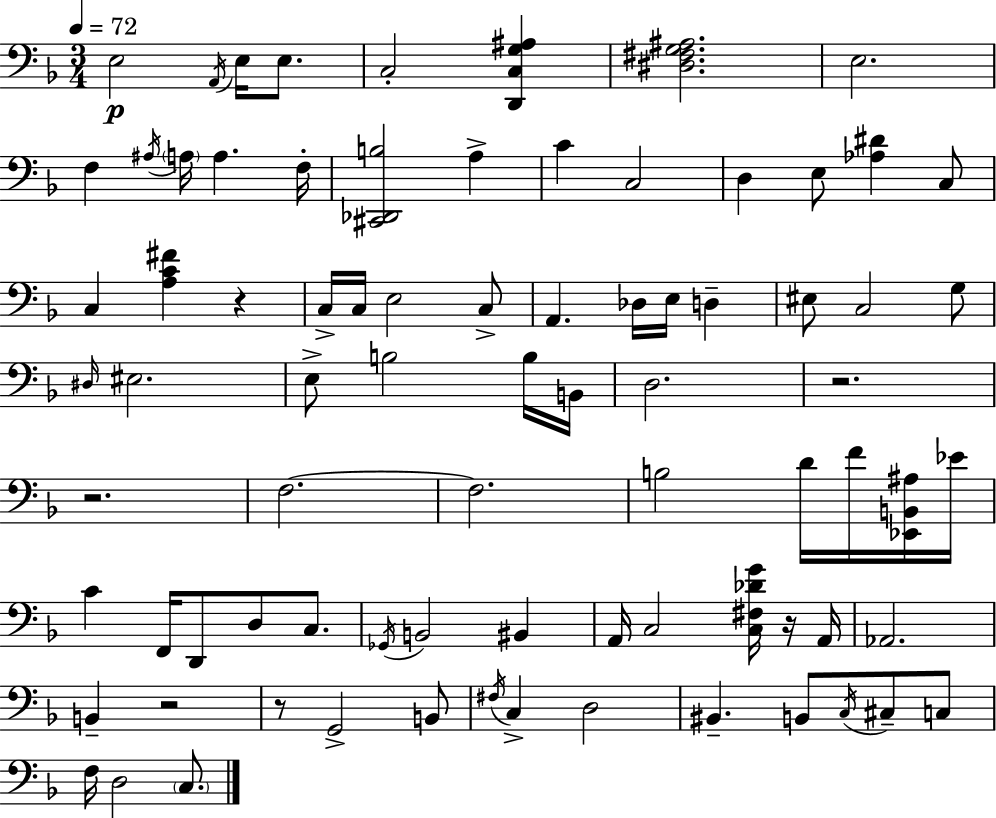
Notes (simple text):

E3/h {A2/s} E3/s E3/e. C3/h [D2,C3,G3,A#3]/q [D#3,F#3,G3,A#3]/h. E3/h. F3/q {A#3/s} A3/s A3/q. F3/s [C#2,Db2,B3]/h A3/q C4/q C3/h D3/q E3/e [Ab3,D#4]/q C3/e C3/q [A3,C4,F#4]/q R/q C3/s C3/s E3/h C3/e A2/q. Db3/s E3/s D3/q E#3/e C3/h G3/e {D#3/s} E#3/h. E3/e B3/h B3/s B2/s D3/h. R/h. R/h. F3/h. F3/h. B3/h D4/s F4/s [Eb2,B2,A#3]/s Eb4/s C4/q F2/s D2/e D3/e C3/e. {Gb2/s} B2/h B#2/q A2/s C3/h [C3,F#3,Db4,G4]/s R/s A2/s Ab2/h. B2/q R/h R/e G2/h B2/e {F#3/s} C3/q D3/h B#2/q. B2/e {C3/s} C#3/e C3/e F3/s D3/h C3/e.